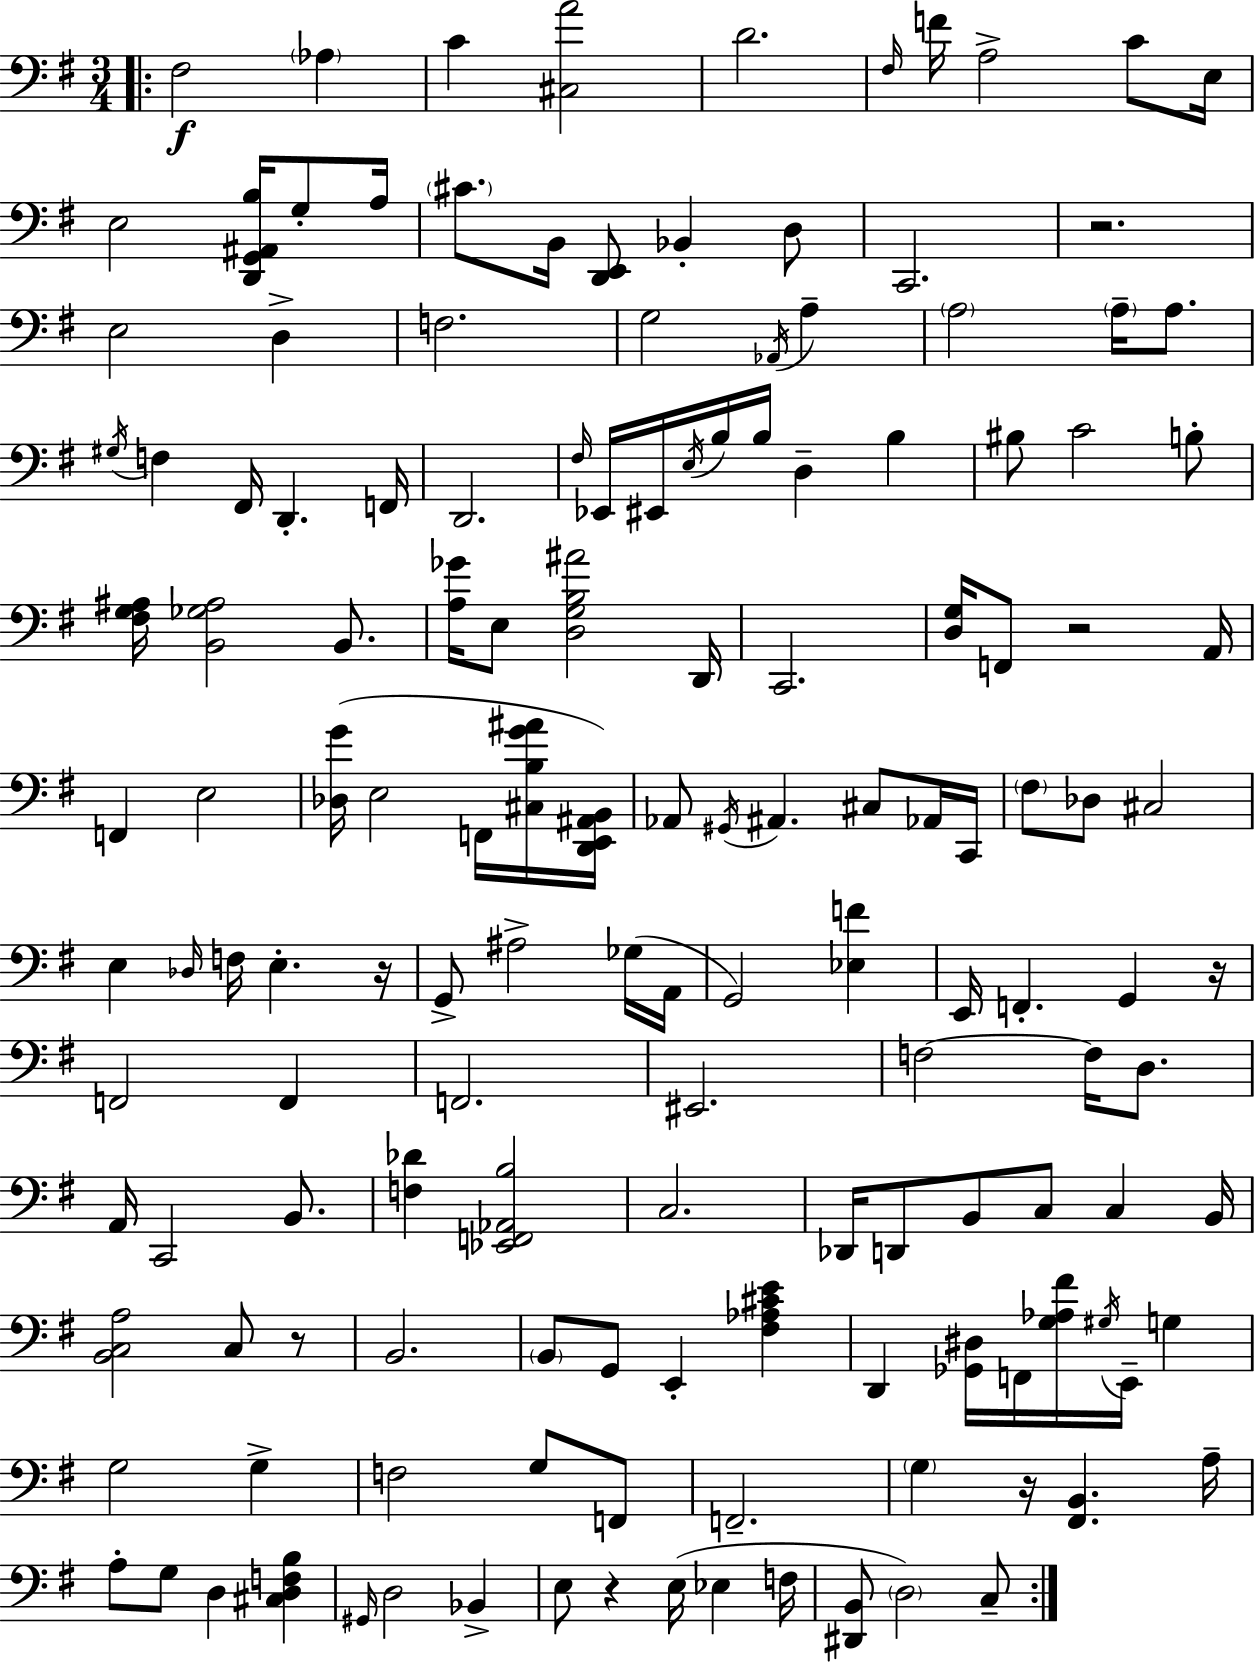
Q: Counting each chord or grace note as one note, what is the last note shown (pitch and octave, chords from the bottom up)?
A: C3